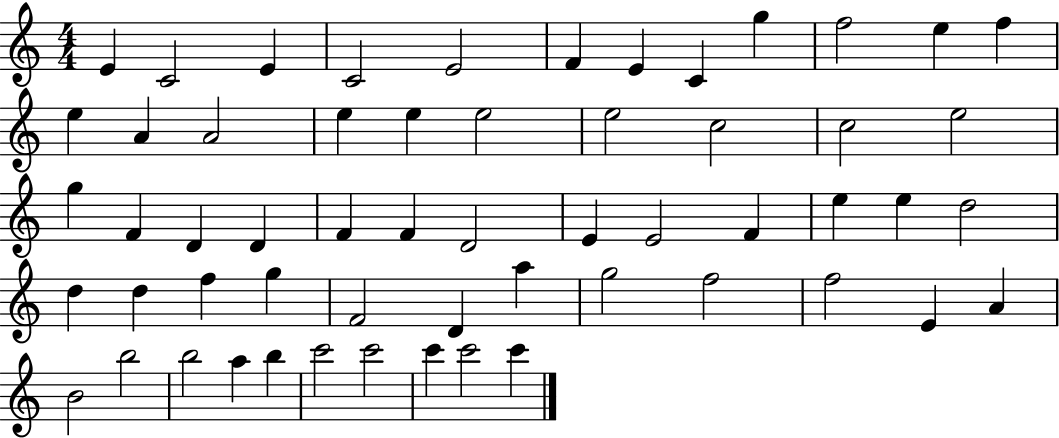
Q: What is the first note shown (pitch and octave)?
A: E4